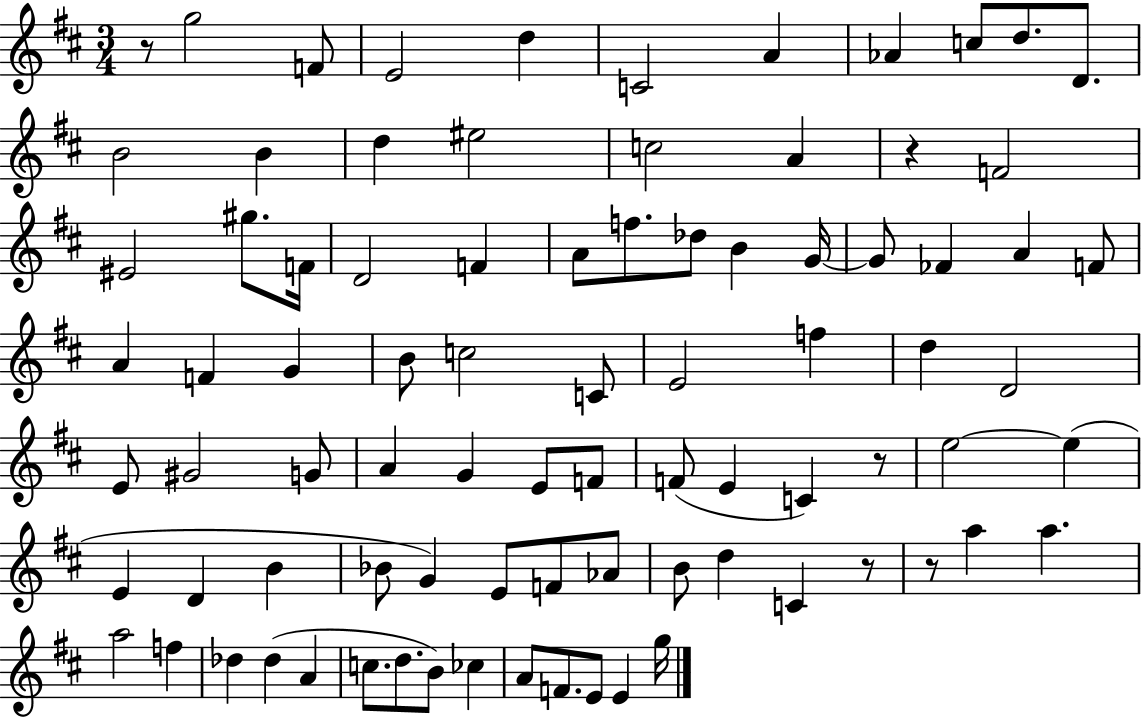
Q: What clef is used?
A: treble